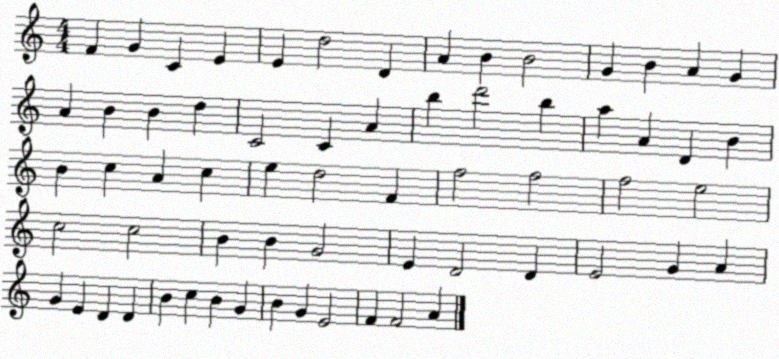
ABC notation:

X:1
T:
M:4/4
L:1/8
K:C
F2 G2 C2 E2 | E2 d4 D2 | A2 B2 B4 | G2 B2 A2 G2 |
A2 B2 B2 d2 | C4 C2 A2 | b2 d'4 b2 | a2 A2 D2 B2 |
B2 c2 A2 c2 | e2 d4 F2 | f4 f4 | f4 e4 |
c4 c4 | B2 B2 G4 | E2 D4 D2 | E4 G2 A2 |
G2 E2 D2 D2 | B2 c2 B2 G2 | B2 G2 E4 | F2 F4 A2 |]